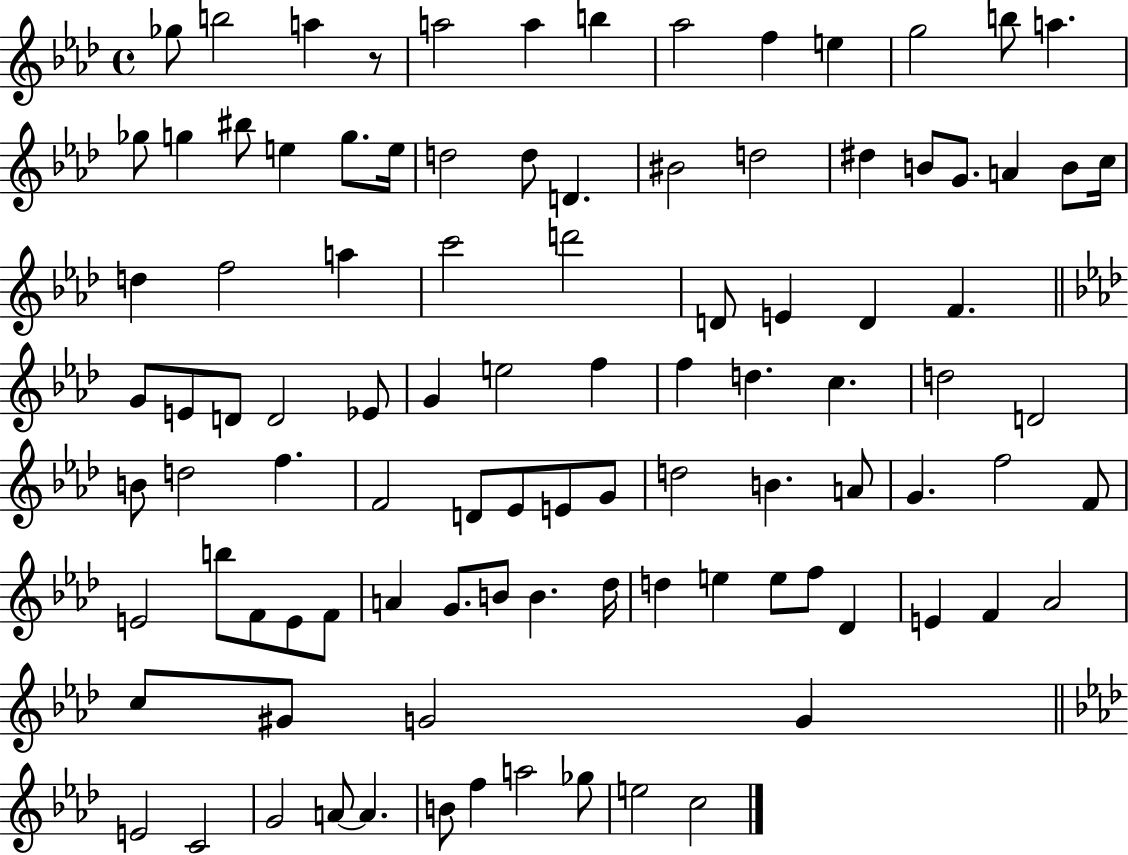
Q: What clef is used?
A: treble